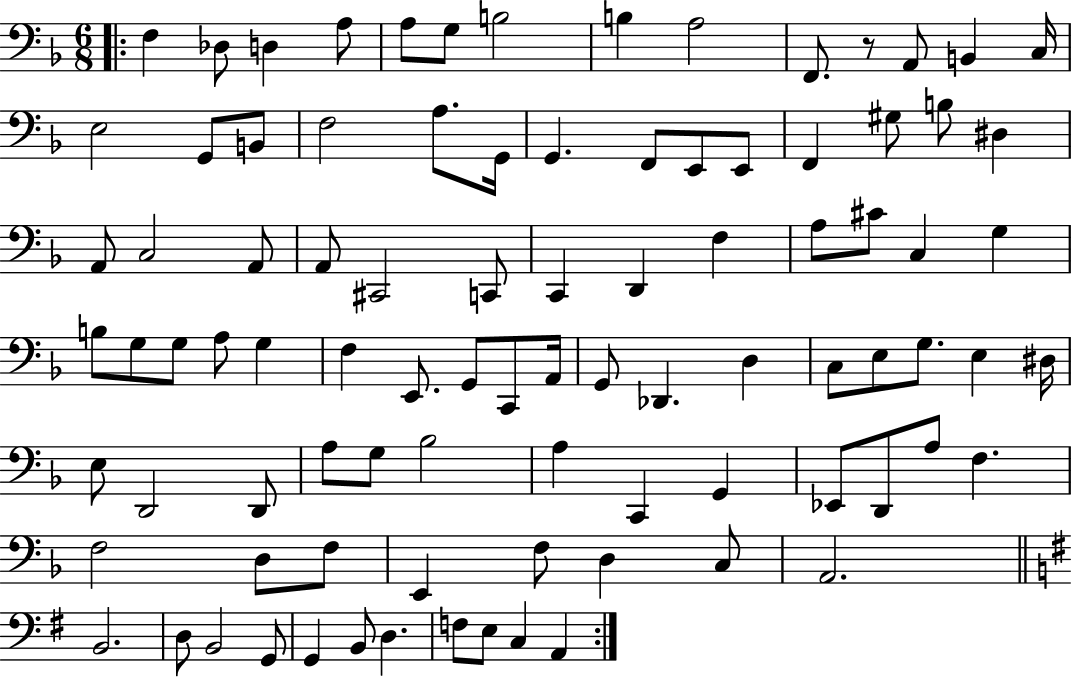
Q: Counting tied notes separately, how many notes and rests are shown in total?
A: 91